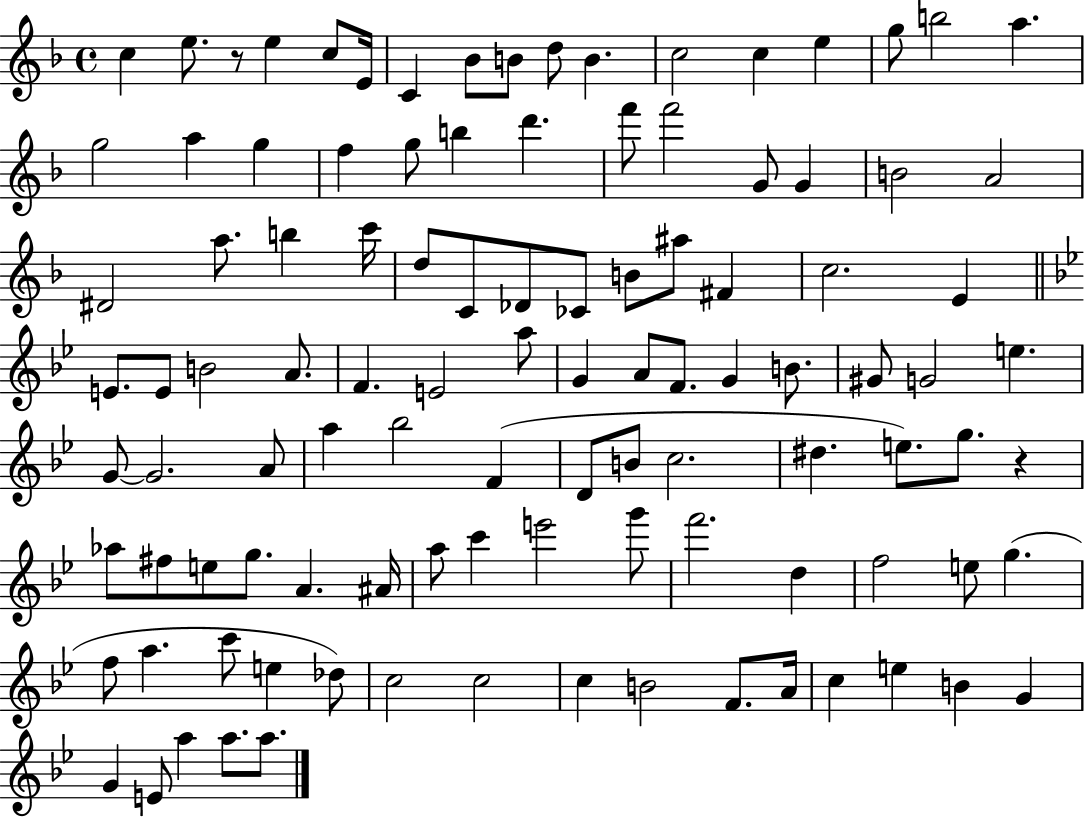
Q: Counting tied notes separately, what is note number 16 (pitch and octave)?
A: A5